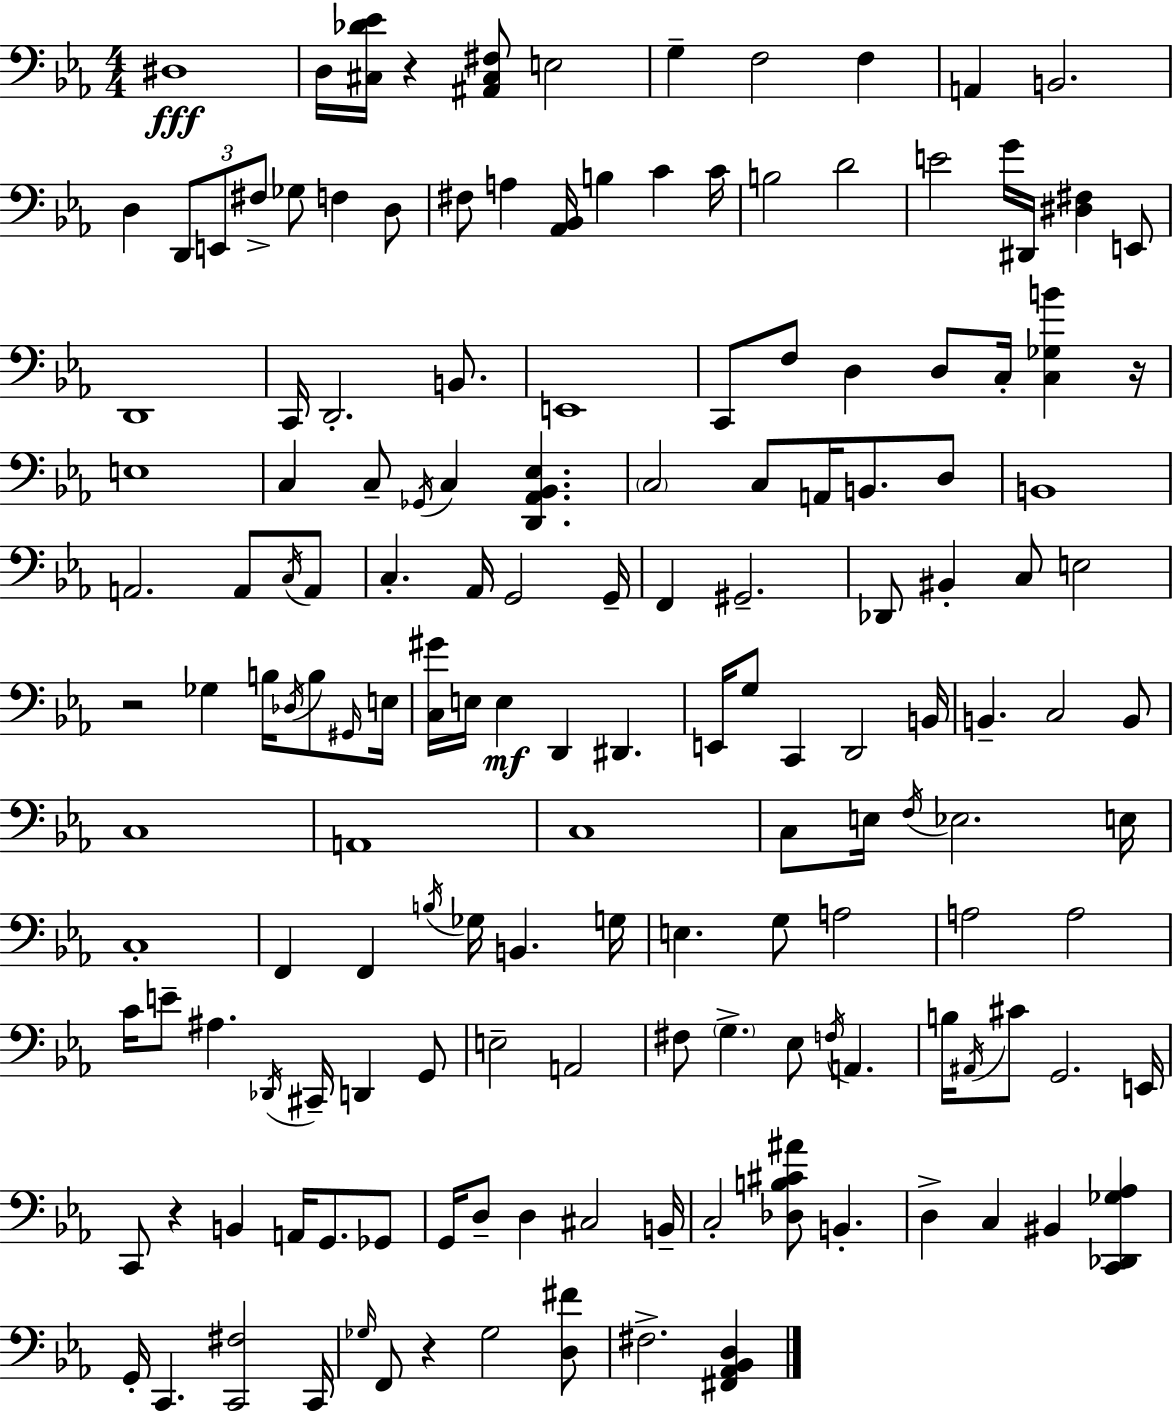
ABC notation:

X:1
T:
M:4/4
L:1/8
K:Eb clef=bass
!fff!^D,8 | D,/2 [^C,_DE]/2 z2 [^A,,^C,^F,] =E,4 | !tenuto!G,2 F,4 F,2 | =A,,2 =B,,6 |
D,2 (3D,, =E,, !accent!^F, _G, =F,2 D, | ^F, =A,2 [_A,,B,,]/2 =B,2 C2 C/2 | =B,4 D4 | =E4 G/2 ^D,,/2 [^D,^F,]2 =E,, |
D,,8 | C,,/2 .D,,6 =B,,3/2 | =E,,8 | C,, F, D,2 D, .C,/2 [C,_G,=B]2 z/2 |
=E,8 | C,2 !tenuto!C, {/_G,,/2} C,2 [D,,A,,B,,E,]3 | C,4 C, =A,,/2 =B,,3/2 D, | =B,,8 |
=A,,6 =A,, {/C,/2} =A,, | .C,3 A,,/2 G,,4 !tenuto!G,,/2 | F,,2 !tenuto!^G,,6 | _D,, .^B,,2 C, =E,4 |
z4 _G,2 =B,/2 {/_D,/2} =B, {^G,,/2} =E,/2 | [C,^G]/2 =E,/2 !mf!=E,2 D,,2 ^D,,3 | =E,,/2 G, C,,2 D,,4 =B,,/2 | !tenuto!=B,,3 C,4 =B,, |
C,8 | =A,,8 | C,8 | C, =E,/2 {/F,/2} _E,6 =E,/2 |
.C,8 | F,,2 F,,2 {/=B,/2} _G,/2 =B,,3 =G,/2 | =E,3 G, =A,4 | =A,4 =A,4 |
C/2 !tenuto!=E ^A,3 {/_D,,/2} !tenuto!^C,,/2 =D,,2 G,, | !tenuto!=E,4 =A,,4 | ^F, !accent!G,3 E, {/=F,/2} =A,,3 | =B,/2 {/^A,,/2} ^C G,,6 =E,,/2 |
C,, z2 =B,,2 =A,,/2 G,,3/2 _G,, | G,,/2 !tenuto!D, D,2 ^C,4 !tenuto!=B,,/2 | .C,4 [_D,=B,^C^A] .=B,,3 | !accent!D,2 C,2 ^B,,2 [C,,_D,,_G,A,]2 |
.G,,/2 C,,3 [C,,^F,]4 C,,/2 | {_G,/2} F,, z2 _G,4 [D,^F] | !accent!^F,6 [^F,,A,,B,,D,]2 |]